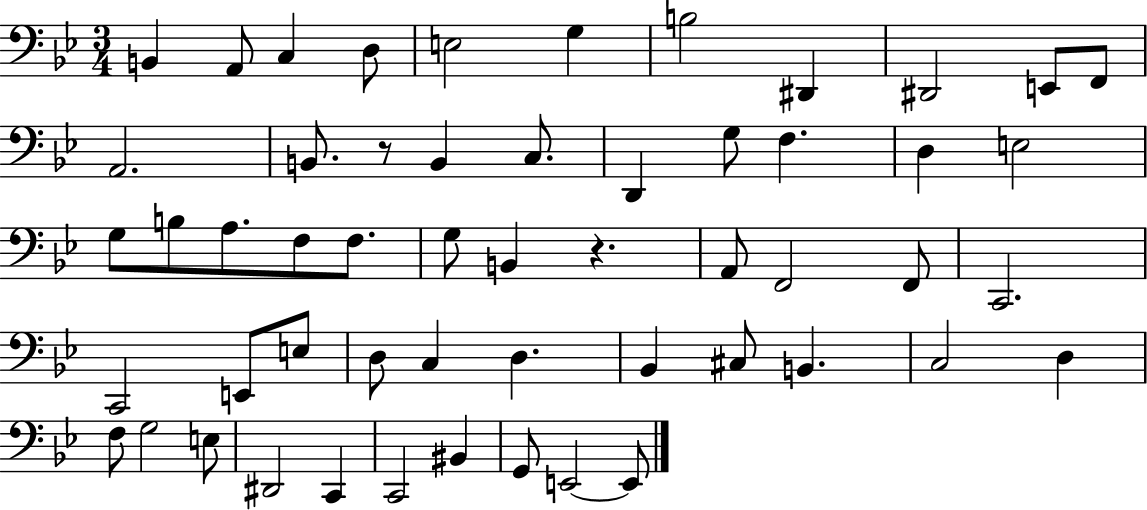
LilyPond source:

{
  \clef bass
  \numericTimeSignature
  \time 3/4
  \key bes \major
  b,4 a,8 c4 d8 | e2 g4 | b2 dis,4 | dis,2 e,8 f,8 | \break a,2. | b,8. r8 b,4 c8. | d,4 g8 f4. | d4 e2 | \break g8 b8 a8. f8 f8. | g8 b,4 r4. | a,8 f,2 f,8 | c,2. | \break c,2 e,8 e8 | d8 c4 d4. | bes,4 cis8 b,4. | c2 d4 | \break f8 g2 e8 | dis,2 c,4 | c,2 bis,4 | g,8 e,2~ e,8 | \break \bar "|."
}